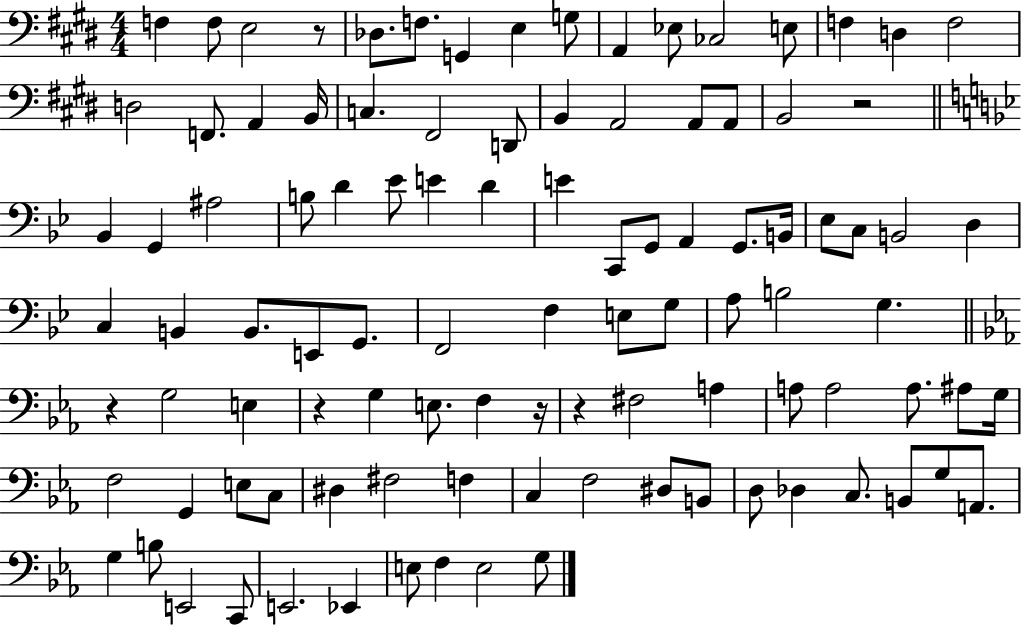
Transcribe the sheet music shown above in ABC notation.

X:1
T:
M:4/4
L:1/8
K:E clef=bass
=F,2 =F, E,4 z | _D,3/2 =F,3/2 =G,,2 E,2 =G, | A,,2 _E, _C,4 =E, | =F,2 =D,2 =F,4 |
=D,4 =F,,3/2 A,,2 B,,/2 | =C,3 F,,4 =D,, | B,,2 A,,4 A,, A,, | B,,4 z4 ||
K:Bb clef=bass
B,,2 G,,2 ^A,4 | =B, D2 E =E2 D2 | =E2 C,, G,, A,,2 G,,3/2 =B,,/2 | E, C, =B,,4 D,2 |
C,2 =B,,2 =B,,3/2 =E,, G,,3/2 | F,,4 F,2 =E, G, | A, =B,4 G,3 ||
K:Cm clef=bass
z2 G,4 =E,2 | z2 G,2 =E,3/2 F,2 z/2 | z2 ^F,4 =A,2 | =A, =A,4 =A,3/2 ^A, G,/2 |
F,4 G,,2 =E, C, | ^D,2 ^F,4 =F,2 | C,2 F,4 ^D, =B,, | D, _D,2 C,3/2 =B,, G, =A,,3/2 |
G,2 =B, =E,,4 C,, | =E,,6 _E,,2 | =E, F,2 =E,4 G, |]